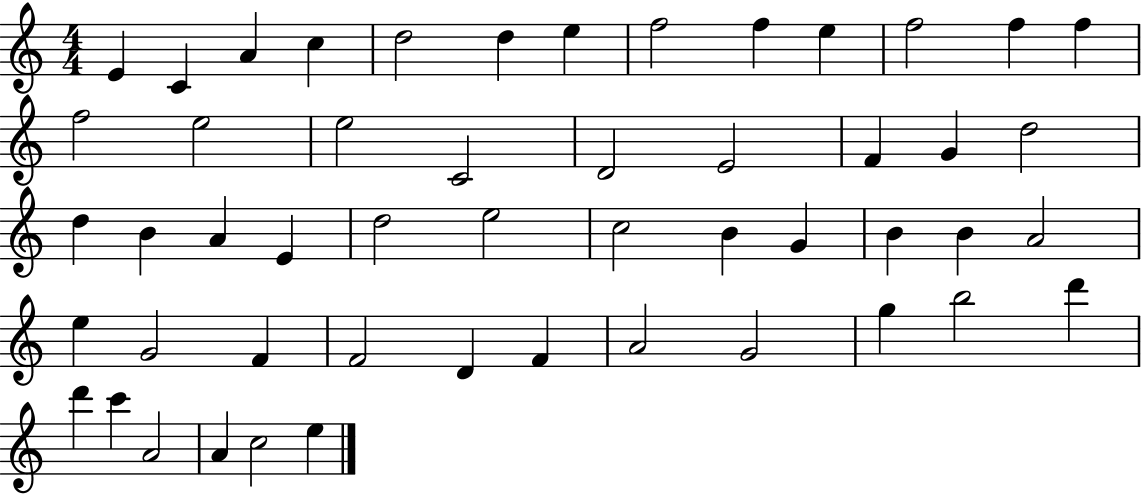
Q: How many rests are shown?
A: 0